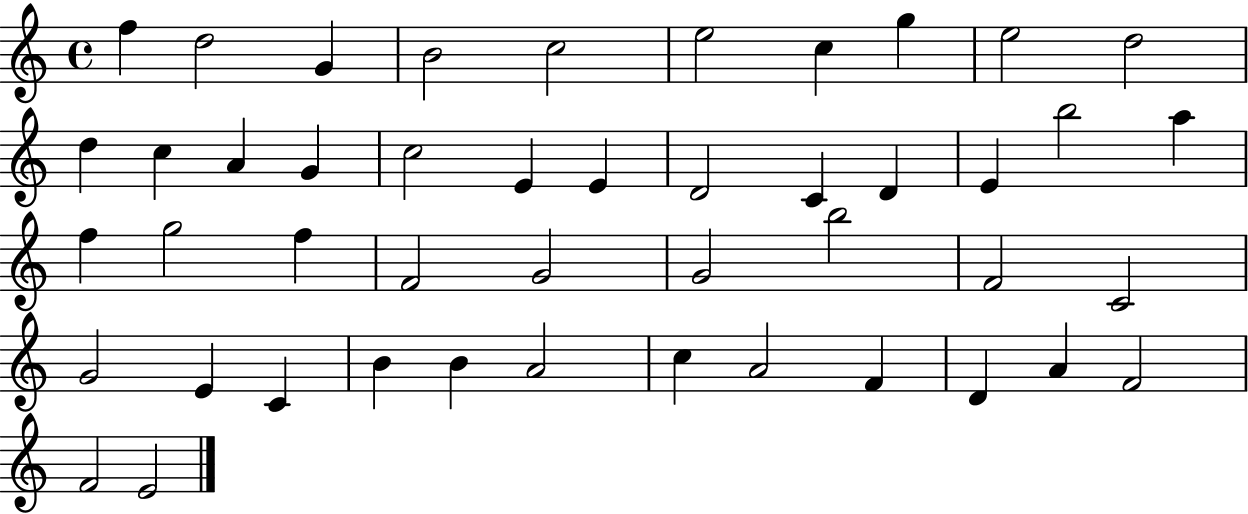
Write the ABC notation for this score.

X:1
T:
M:C
L:1/8
K:C
f2 d4 G2 | B4 c4 | e4 c2 g2 | e4 d4 |
d2 c2 A2 G2 | c4 E2 E2 | D4 C2 D2 | E2 b4 a2 |
f2 g4 f2 | F4 G4 | G4 b4 | F4 C4 |
G4 E2 C2 | B2 B2 A4 | c2 A4 F2 | D2 A2 F4 |
F4 E4 |]